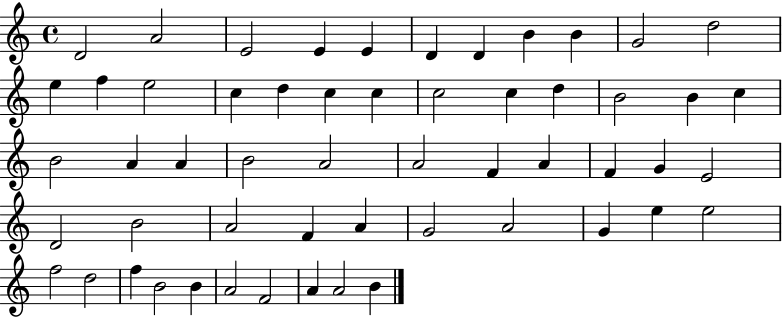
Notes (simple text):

D4/h A4/h E4/h E4/q E4/q D4/q D4/q B4/q B4/q G4/h D5/h E5/q F5/q E5/h C5/q D5/q C5/q C5/q C5/h C5/q D5/q B4/h B4/q C5/q B4/h A4/q A4/q B4/h A4/h A4/h F4/q A4/q F4/q G4/q E4/h D4/h B4/h A4/h F4/q A4/q G4/h A4/h G4/q E5/q E5/h F5/h D5/h F5/q B4/h B4/q A4/h F4/h A4/q A4/h B4/q